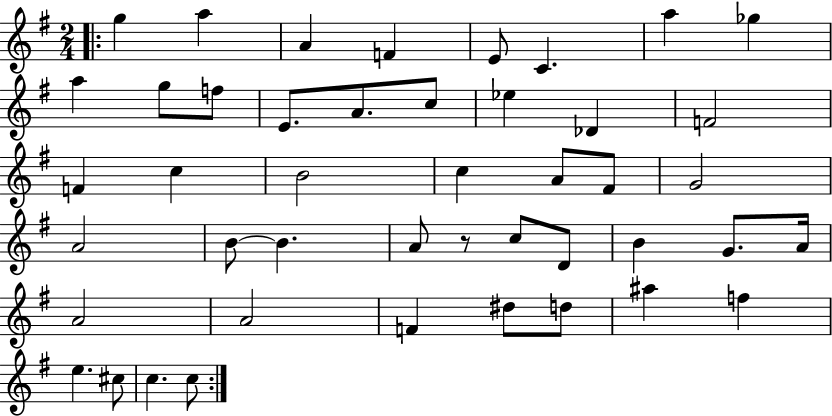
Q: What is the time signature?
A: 2/4